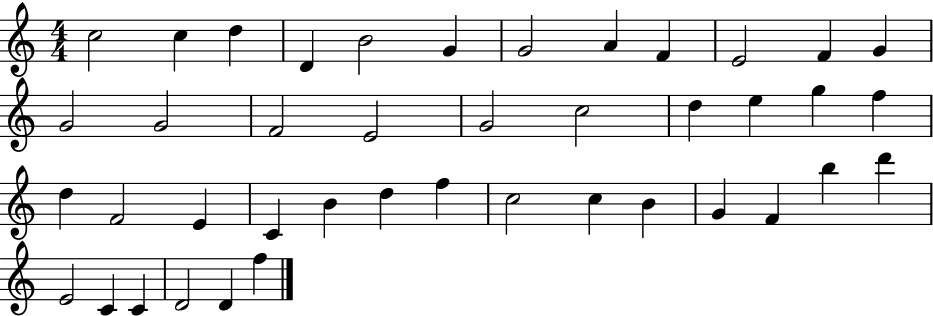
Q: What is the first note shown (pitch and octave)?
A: C5